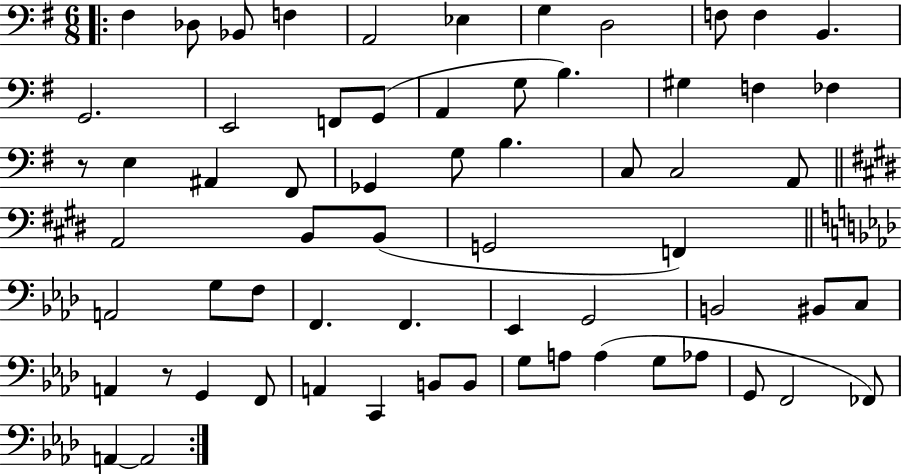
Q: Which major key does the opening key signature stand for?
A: G major